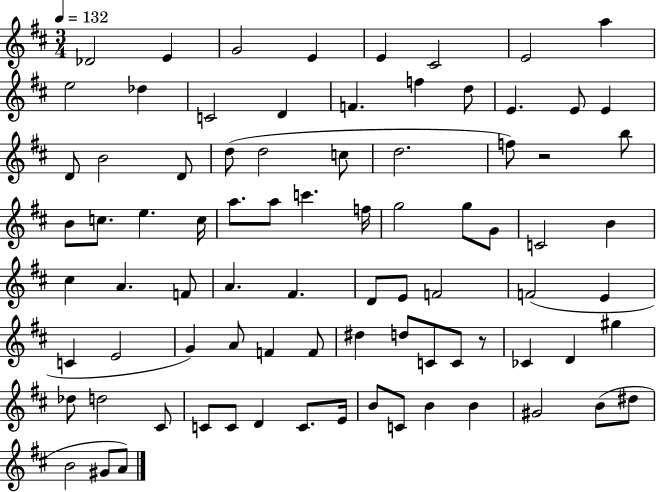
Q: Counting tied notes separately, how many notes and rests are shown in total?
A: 83